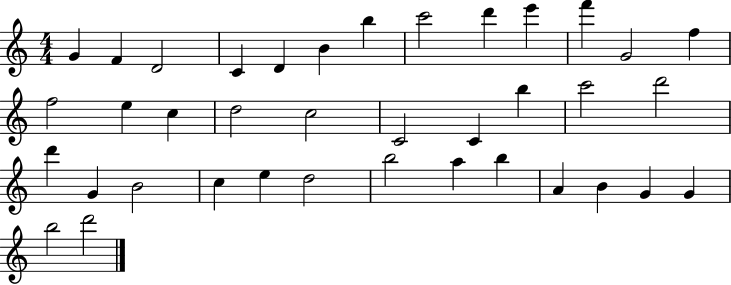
X:1
T:
M:4/4
L:1/8
K:C
G2 F2 D4 | C2 D2 B2 b2 | c'4 d'2 e'2 | f'2 G4 f2 |
f4 e2 c2 | d4 c4 | C4 C2 b2 | c'4 d'4 |
d'2 G2 B4 | c2 e2 d4 | b4 a2 b2 | A2 B2 G2 G2 |
b4 d'4 |]